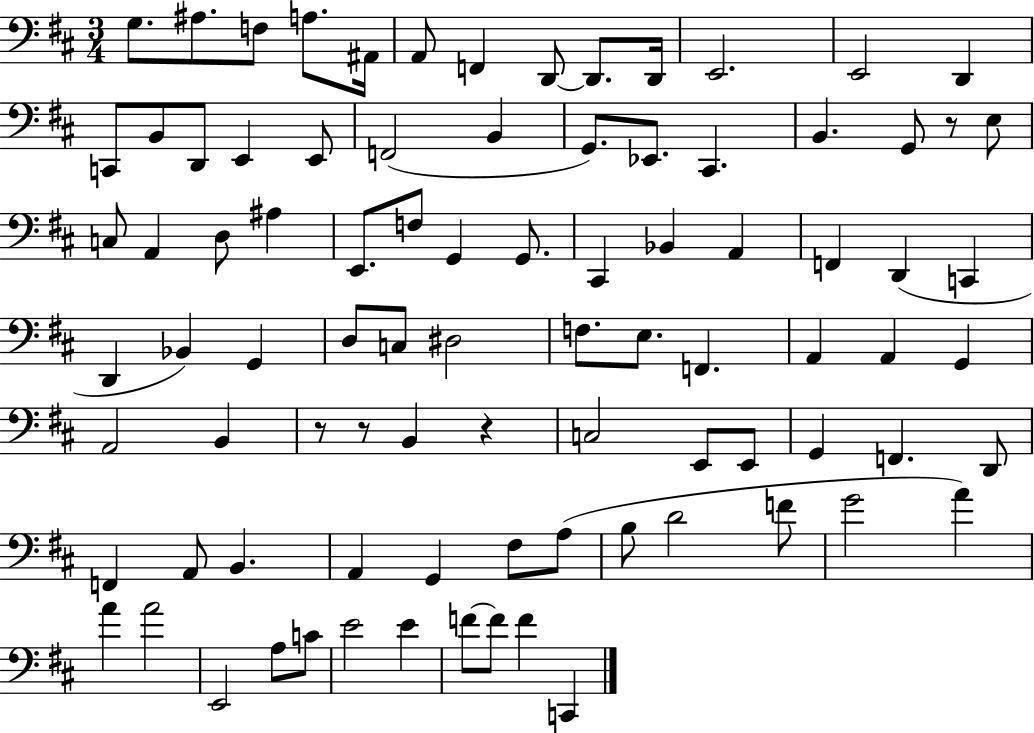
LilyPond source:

{
  \clef bass
  \numericTimeSignature
  \time 3/4
  \key d \major
  g8. ais8. f8 a8. ais,16 | a,8 f,4 d,8~ d,8. d,16 | e,2. | e,2 d,4 | \break c,8 b,8 d,8 e,4 e,8 | f,2( b,4 | g,8.) ees,8. cis,4. | b,4. g,8 r8 e8 | \break c8 a,4 d8 ais4 | e,8. f8 g,4 g,8. | cis,4 bes,4 a,4 | f,4 d,4( c,4 | \break d,4 bes,4) g,4 | d8 c8 dis2 | f8. e8. f,4. | a,4 a,4 g,4 | \break a,2 b,4 | r8 r8 b,4 r4 | c2 e,8 e,8 | g,4 f,4. d,8 | \break f,4 a,8 b,4. | a,4 g,4 fis8 a8( | b8 d'2 f'8 | g'2 a'4) | \break a'4 a'2 | e,2 a8 c'8 | e'2 e'4 | f'8~ f'8 f'4 c,4 | \break \bar "|."
}